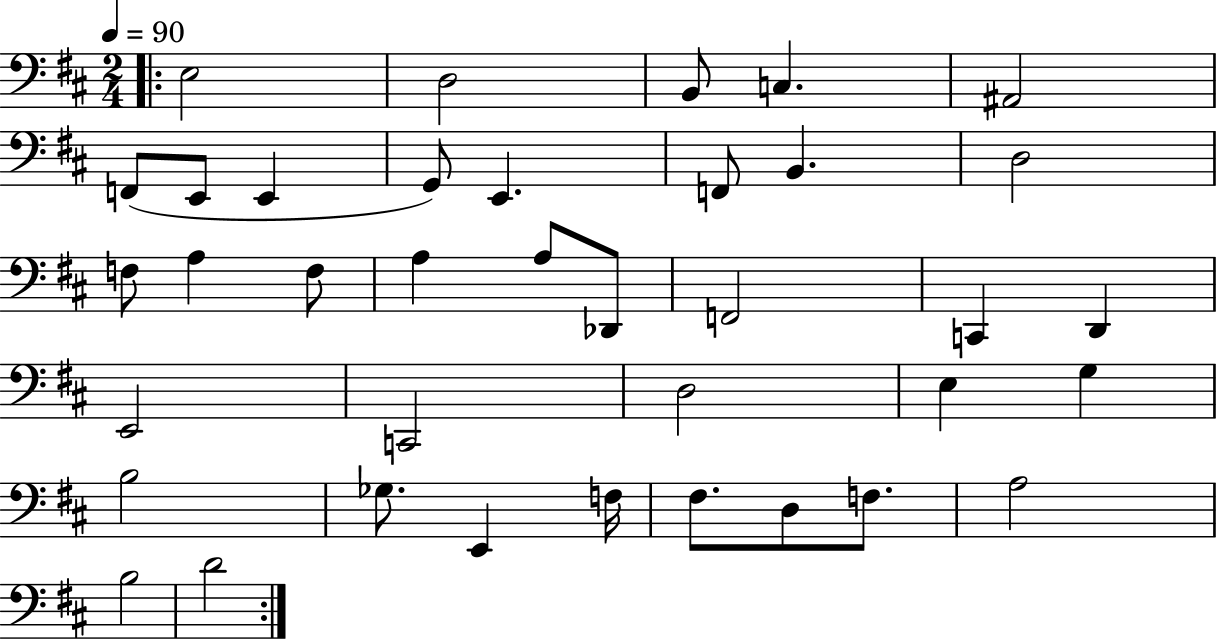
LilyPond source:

{
  \clef bass
  \numericTimeSignature
  \time 2/4
  \key d \major
  \tempo 4 = 90
  \repeat volta 2 { \bar ".|:" e2 | d2 | b,8 c4. | ais,2 | \break f,8( e,8 e,4 | g,8) e,4. | f,8 b,4. | d2 | \break f8 a4 f8 | a4 a8 des,8 | f,2 | c,4 d,4 | \break e,2 | c,2 | d2 | e4 g4 | \break b2 | ges8. e,4 f16 | fis8. d8 f8. | a2 | \break b2 | d'2 | }
}